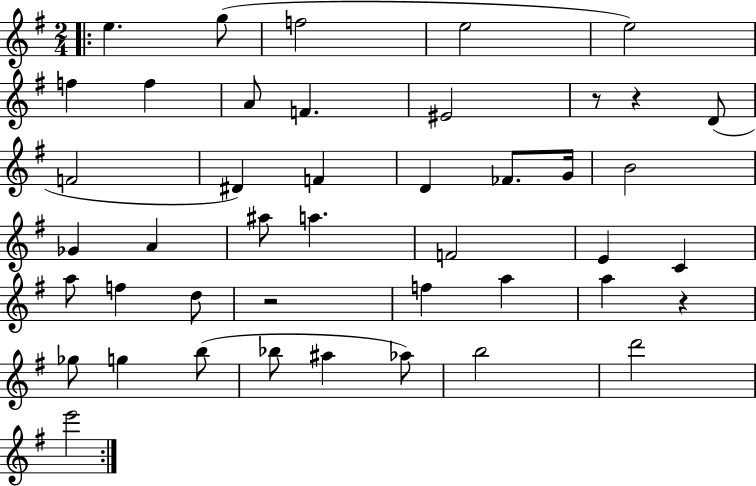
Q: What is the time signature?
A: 2/4